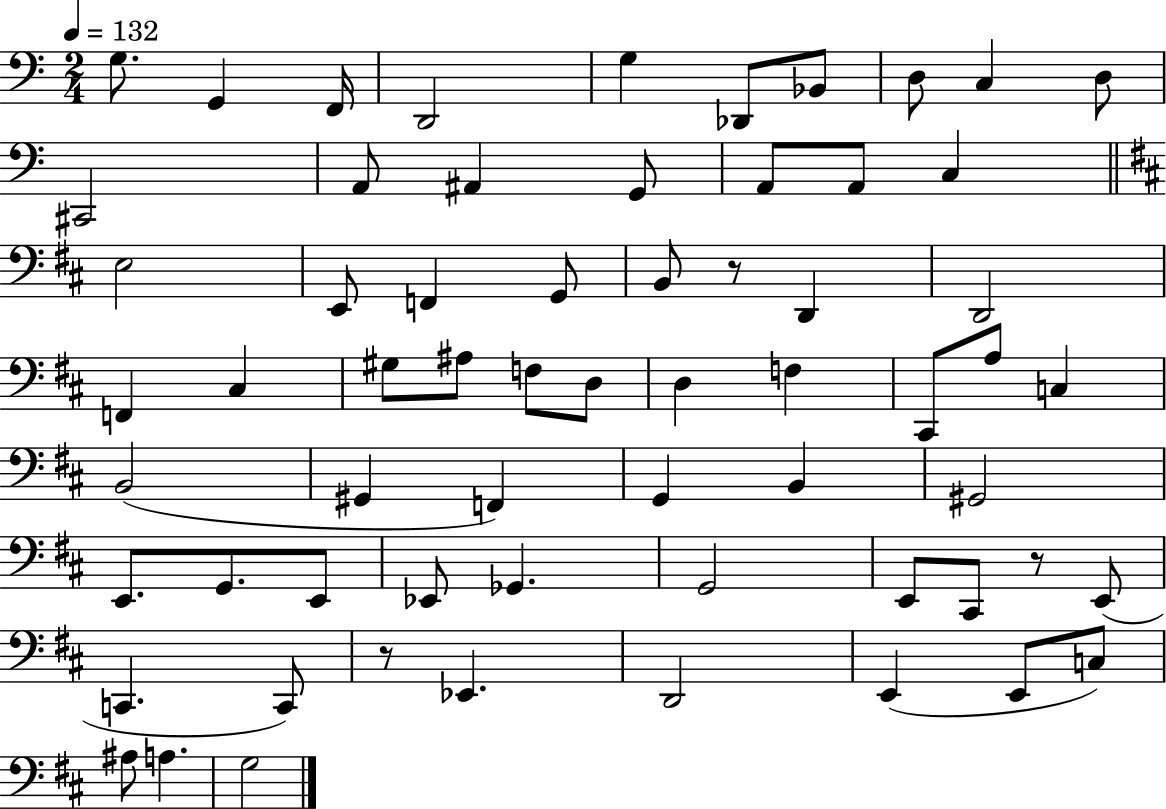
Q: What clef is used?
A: bass